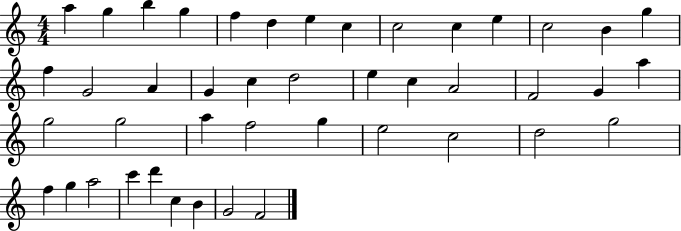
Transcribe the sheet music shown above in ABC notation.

X:1
T:
M:4/4
L:1/8
K:C
a2 g2 b2 g2 | f2 d2 e2 c2 | c4 c2 e2 | c4 B2 g2 |
f2 G4 A2 | G2 c2 d4 | e2 c2 A4 | F4 G2 a2 |
g4 g4 | a2 f4 g2 | e4 c4 | d4 g4 |
f2 g2 a4 | c'2 d'2 c2 B2 | G4 F4 |]